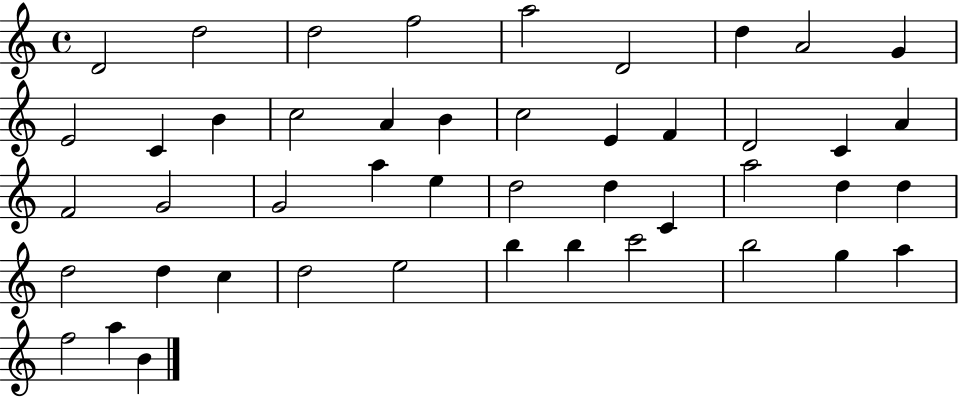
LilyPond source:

{
  \clef treble
  \time 4/4
  \defaultTimeSignature
  \key c \major
  d'2 d''2 | d''2 f''2 | a''2 d'2 | d''4 a'2 g'4 | \break e'2 c'4 b'4 | c''2 a'4 b'4 | c''2 e'4 f'4 | d'2 c'4 a'4 | \break f'2 g'2 | g'2 a''4 e''4 | d''2 d''4 c'4 | a''2 d''4 d''4 | \break d''2 d''4 c''4 | d''2 e''2 | b''4 b''4 c'''2 | b''2 g''4 a''4 | \break f''2 a''4 b'4 | \bar "|."
}